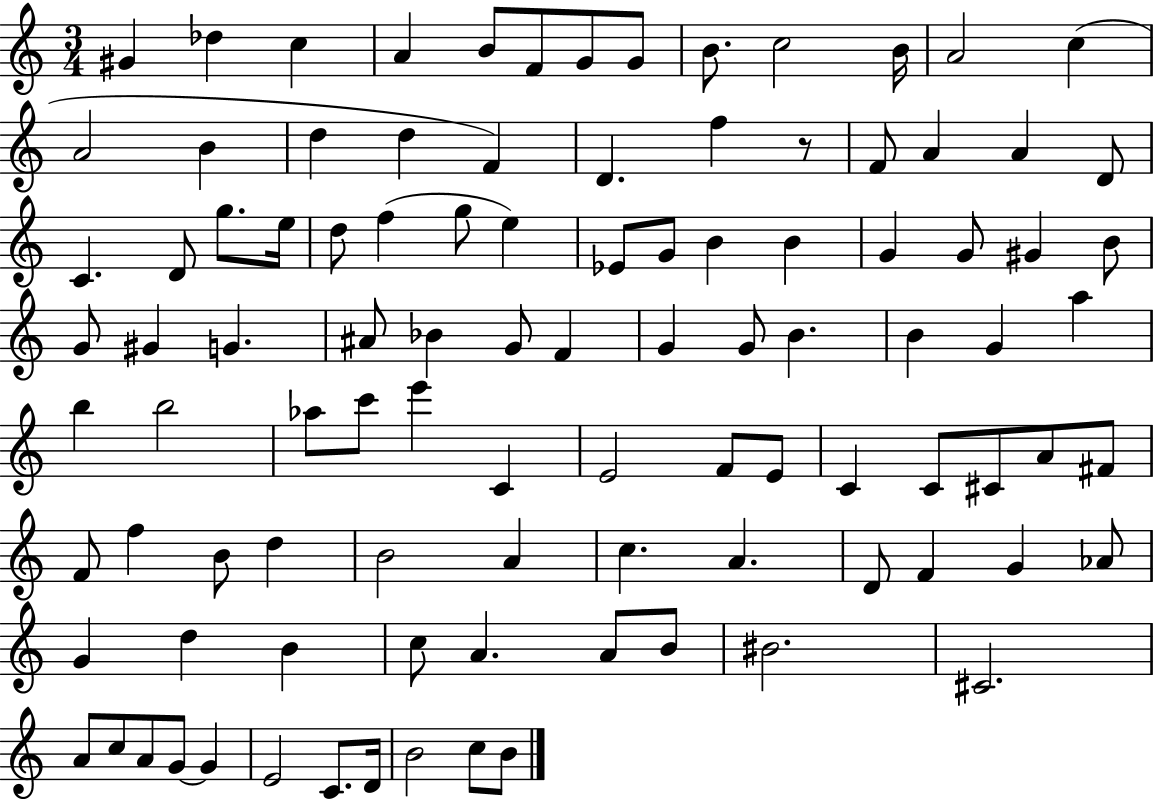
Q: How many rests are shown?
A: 1